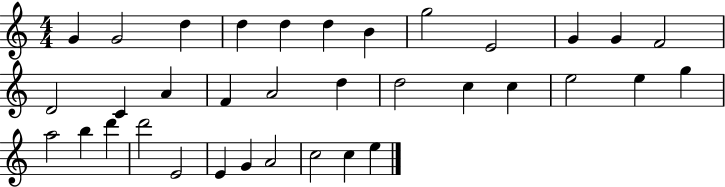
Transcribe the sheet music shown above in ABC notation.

X:1
T:
M:4/4
L:1/8
K:C
G2 G4 d2 | d2 d2 d2 B2 | g4 E4 | G2 G2 F4 |
D4 C2 A2 | F2 A4 d2 | d4 c2 c2 | e4 e2 g2 |
a4 b2 d'2 | d'4 E4 | E2 G2 A4 | c4 c2 e2 |]